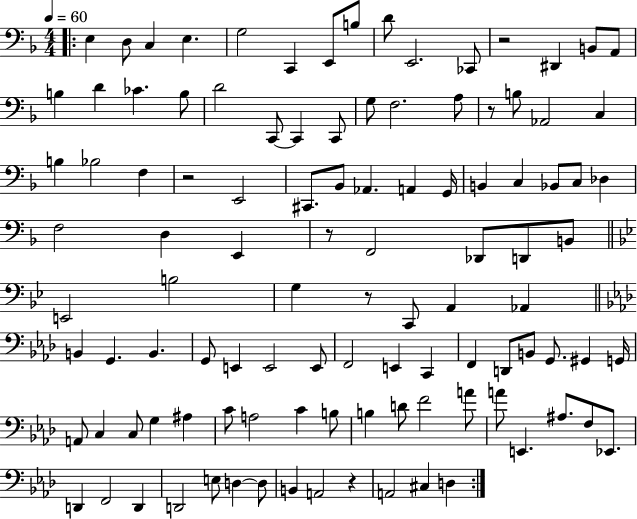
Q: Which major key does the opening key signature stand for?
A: F major